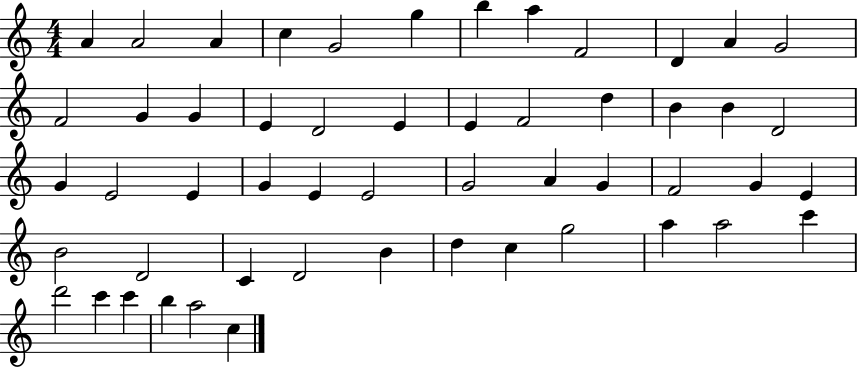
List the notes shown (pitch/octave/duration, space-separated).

A4/q A4/h A4/q C5/q G4/h G5/q B5/q A5/q F4/h D4/q A4/q G4/h F4/h G4/q G4/q E4/q D4/h E4/q E4/q F4/h D5/q B4/q B4/q D4/h G4/q E4/h E4/q G4/q E4/q E4/h G4/h A4/q G4/q F4/h G4/q E4/q B4/h D4/h C4/q D4/h B4/q D5/q C5/q G5/h A5/q A5/h C6/q D6/h C6/q C6/q B5/q A5/h C5/q